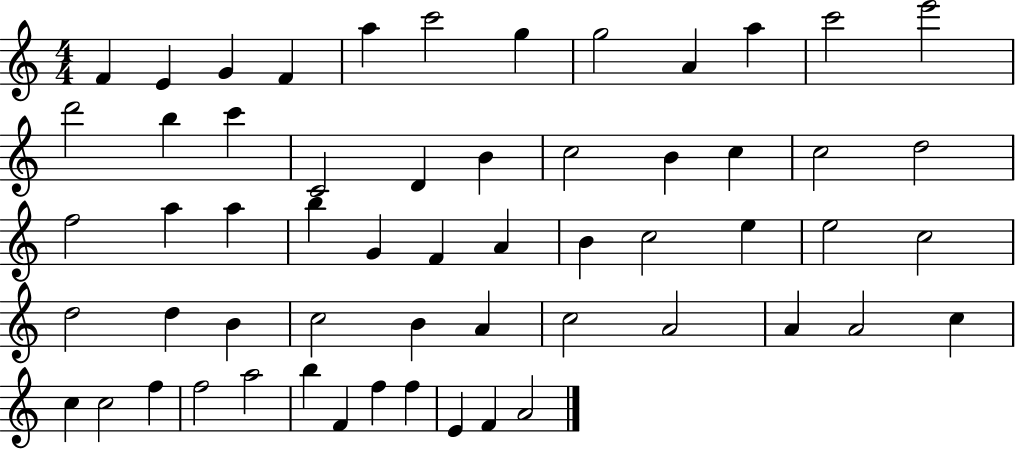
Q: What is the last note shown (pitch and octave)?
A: A4